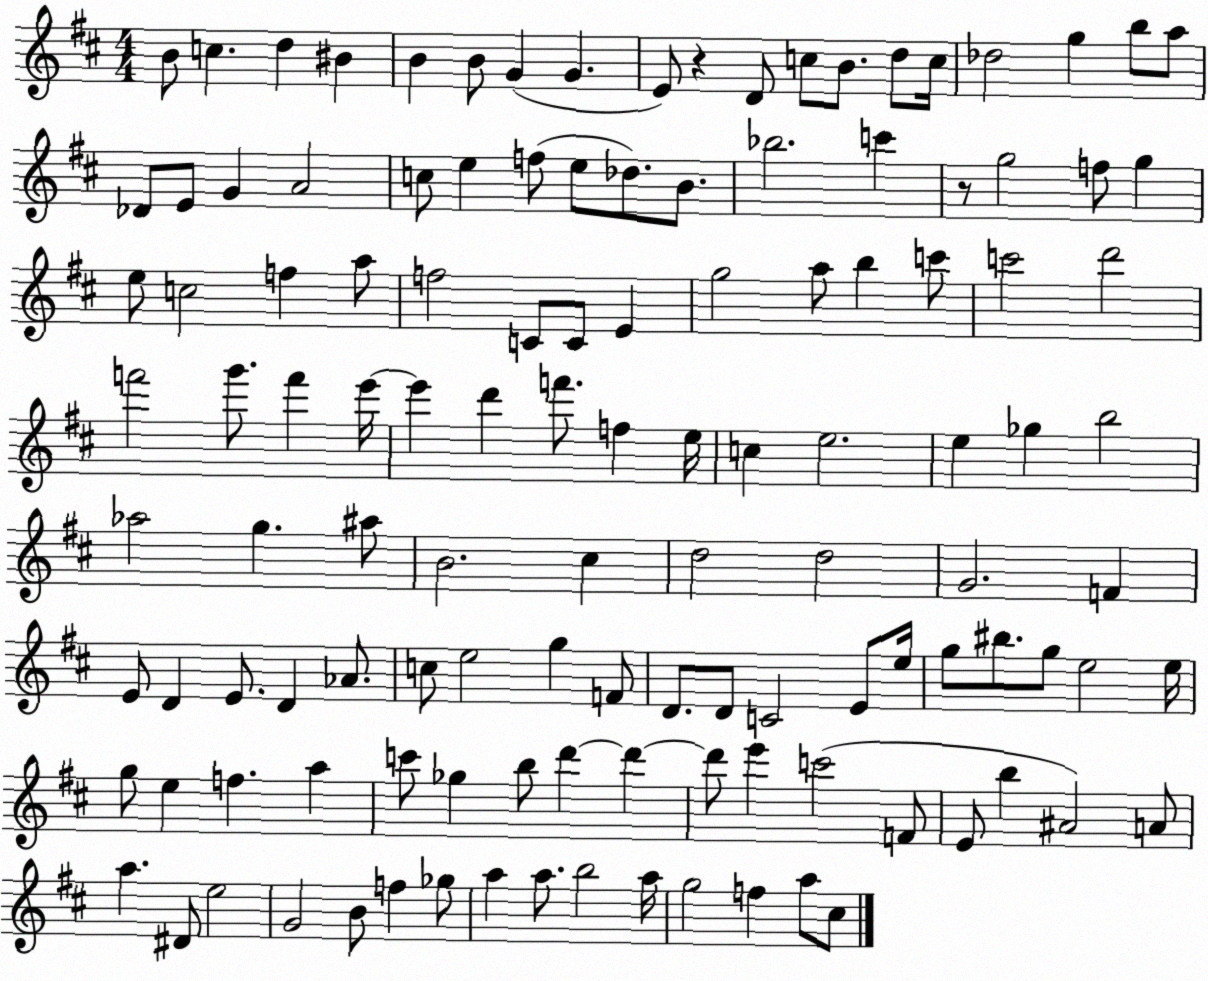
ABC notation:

X:1
T:
M:4/4
L:1/8
K:D
B =c3 d2 ^B2 | B2 B (G2 G3 | E) z2 D =c B3/2 d =c/2 | _d4 g2 b a |
_D E G2 A4 | =c e2 (=f e _d3/2) B3/2 | _b6 =c'2 | z g4 =f g2 |
e =c4 =f2 a | =f4 =C =C E2 | g4 a b2 =c' | =c'4 d'4 |
=f'4 g'3/2 =f'2 e'/2- | e'2 d'2 =f'3/2 =f2 e/2 | =c2 e6 | e2 _g2 b4 |
_a4 g3 ^a | B6 c2 | d4 d4 | G6 =F2 |
E D2 E3/2 D2 _A3/2 | =c e4 g2 =F | D3/2 D =C4 E e/2 | g ^b3/2 g e4 e/2 |
g e2 =f3 a2 | =c' _g2 b d'2- d'2- | d' e'2 (=c'4 =F | E b2 ^A4) =A |
a3 ^D e4 | G4 B =f2 _g | a2 a3/2 b4 a/2 | g4 =f2 a c |]